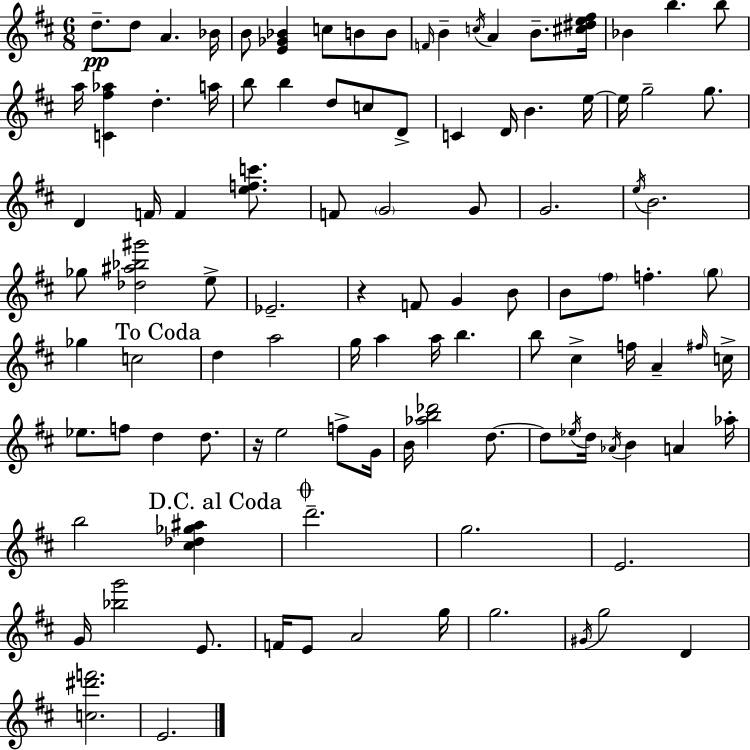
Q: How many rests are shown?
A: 2